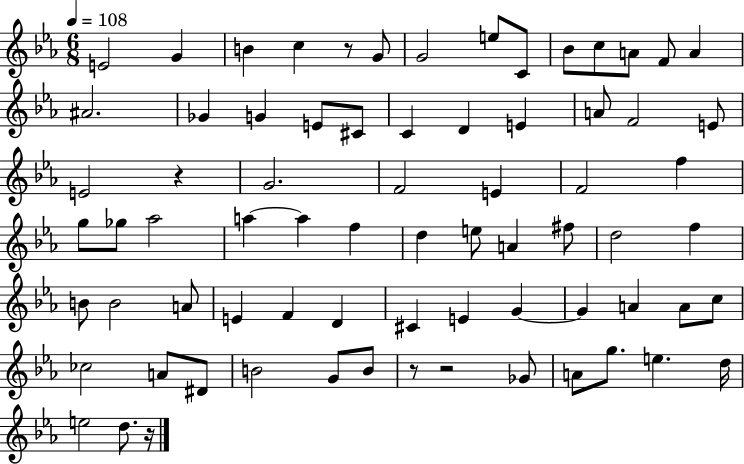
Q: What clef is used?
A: treble